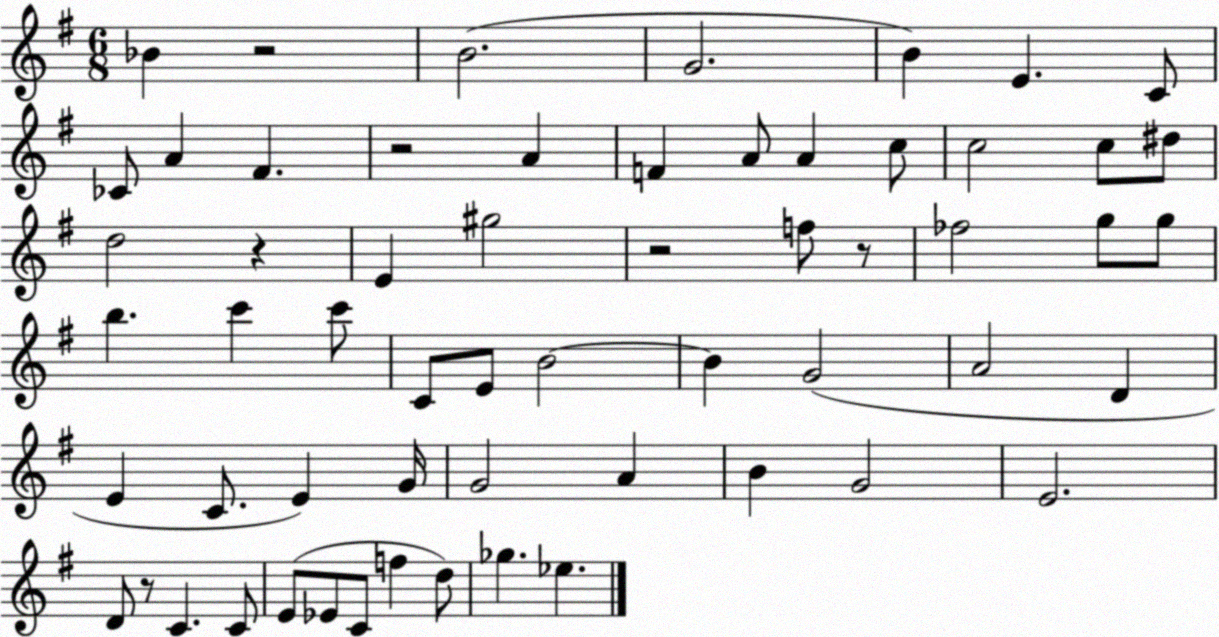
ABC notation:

X:1
T:
M:6/8
L:1/8
K:G
_B2 z4 | (B6 | G6 | B2) E3 C |
_C A2 F3 | z4 A2 | =F2 A A2 c | c4 c ^d |
d4 z2 | E2 ^g4 | z4 =f z | _f4 g g |
b3 c'2 c' | C E B4- | B2 (G4 | A4 D2 |
E2 C3/2 E2) G/2 | G4 A2 | B2 G4 | E6 |
D z C3 C | (E _E C =f2 d) | _g3 _e3 |]